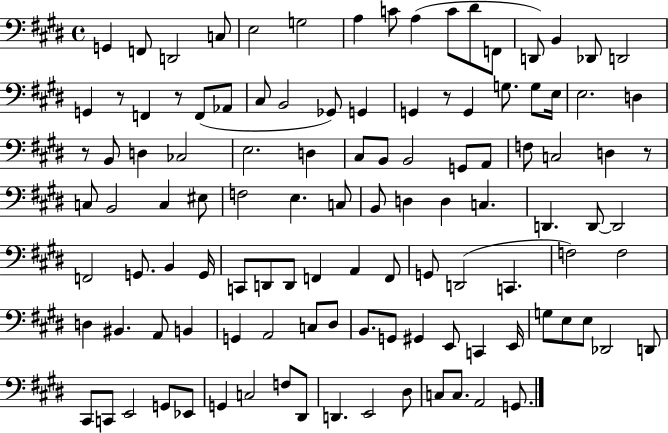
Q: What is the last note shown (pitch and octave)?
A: G2